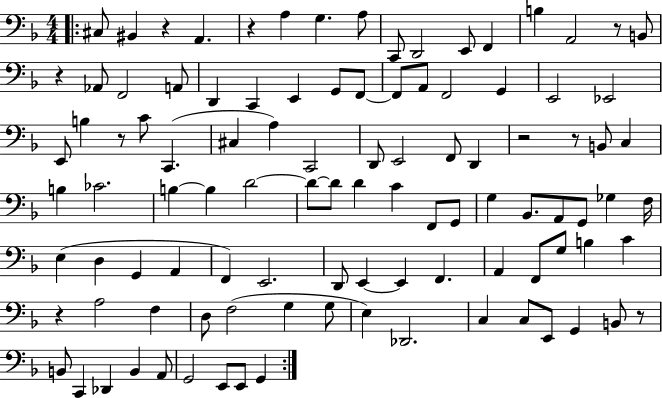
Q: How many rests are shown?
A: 9